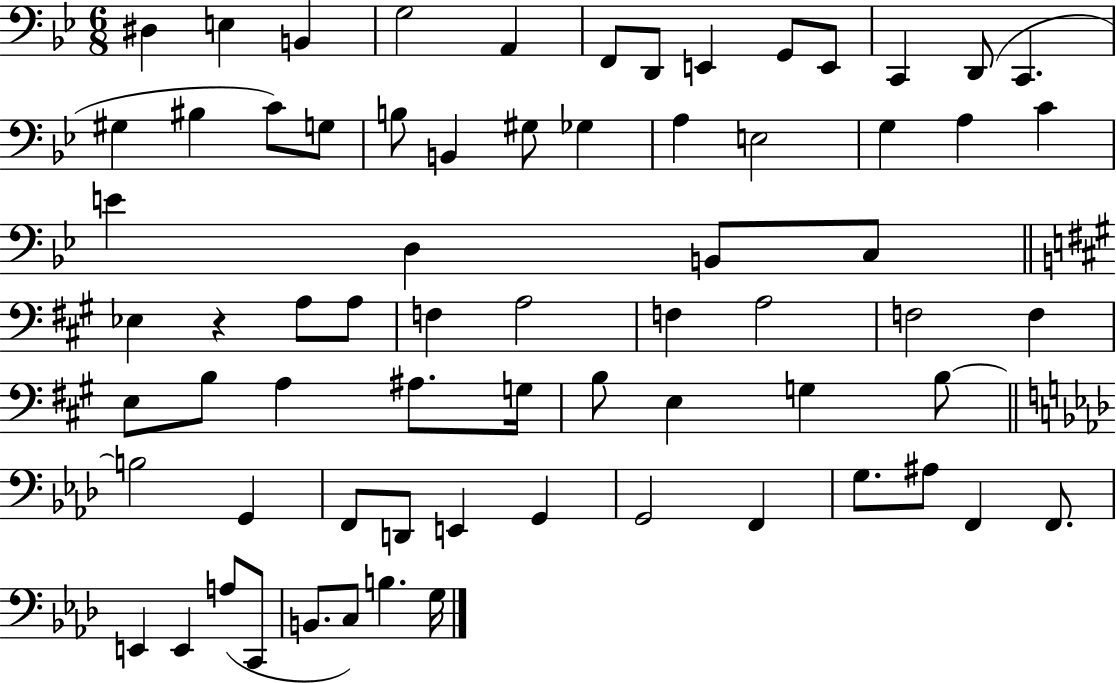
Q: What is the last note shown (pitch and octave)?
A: G3